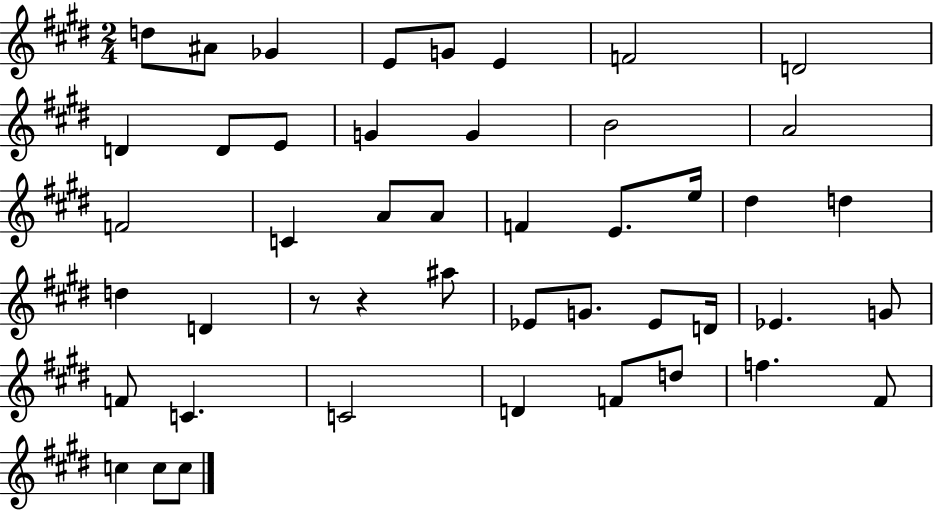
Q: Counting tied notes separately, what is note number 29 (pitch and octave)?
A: G4